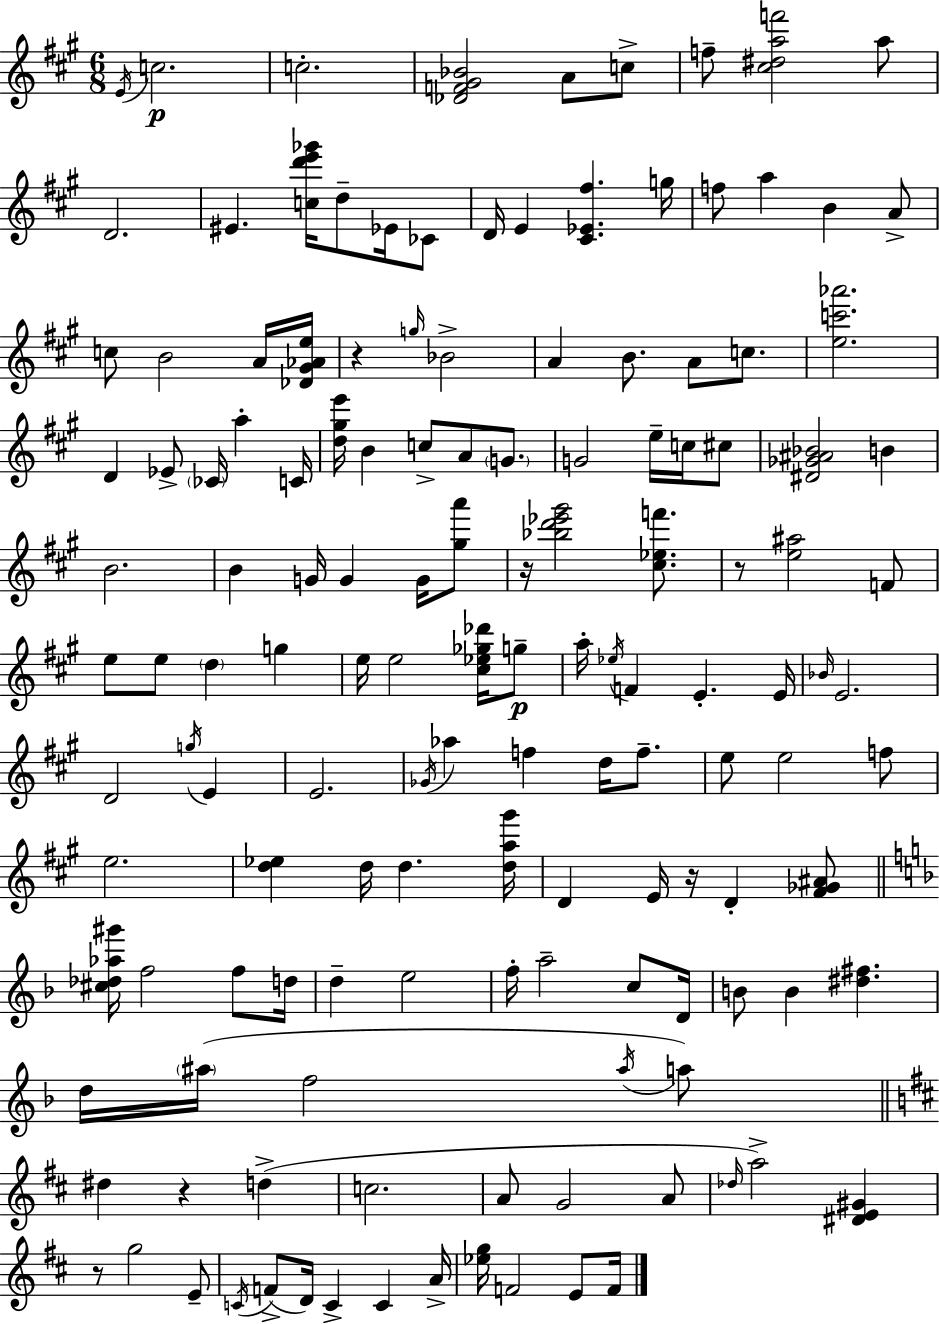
X:1
T:
M:6/8
L:1/8
K:A
{/E/2} !p!=c6 | .=c6 | [_D=FG_B]4 A !accent!=c | !tenuto!=f [c^da=f']4 a |
D6 | ^E3 [=cd'=e'_g']/2 !tenuto!d _E/2 _C | D/2 E2 [C_Ef]3 =g/2 | =f a2 B2 !accent!A |
=c B4 A/2 [_DG_Ae]/2 | z2 {=g/2} !accent!_B4 | A2 B3/2 A =c3/2 | [e=c'_a']6 |
D2 !accent!_E _C/2 .a2 =C/2 | [dge']/2 B2 !accent!=c A =G3/2 | =G4 !tenuto!e/2 =c/2 ^c | [^D_G^A_B]4 =B2 |
B6 | B2 =G/2 =G2 =G/2 [^ga'] | z/2 [_bd'_e'g']4 [c_e=f']3/2 | z [e^a]4 =F |
e e d2 =g2 | e/2 e4 [c_e_g_d']/2 !p!!tenuto!=g | .a/2 {/_e/2} =F2 .=E3 =E/2 | {_B/2} E6 |
D4 {/=g/2} E2 | E6 | {/_G/2} _a2 =f2 d/2 !tenuto!=f3/2 | e e4 =f |
e6 | [d_e]2 d/2 d3 [dag']/2 | D2 E/2 z/2 .D2 [F_G^A] ||
K:Dm
[^c_d_a^g']/2 f4 f =d/2 | !tenuto!d2 e4 | .f/2 !tenuto!a4 c D/2 | =B =B2 [^d^f]3 |
d/2 (^a/2 f4 {/^a/2} =a) ||
K:D
^d2 z2 (!accent!=d2 | =c6 | A G4 A | {_d/2} !accent!a4) [^DE^G]2 |
z g4 !tenuto!E | {/=C/2} (!accent!=F D/2) !accent!=C2 =C2 !accent!A/2 | [_eg]/2 =F4 =E =F/2 |]